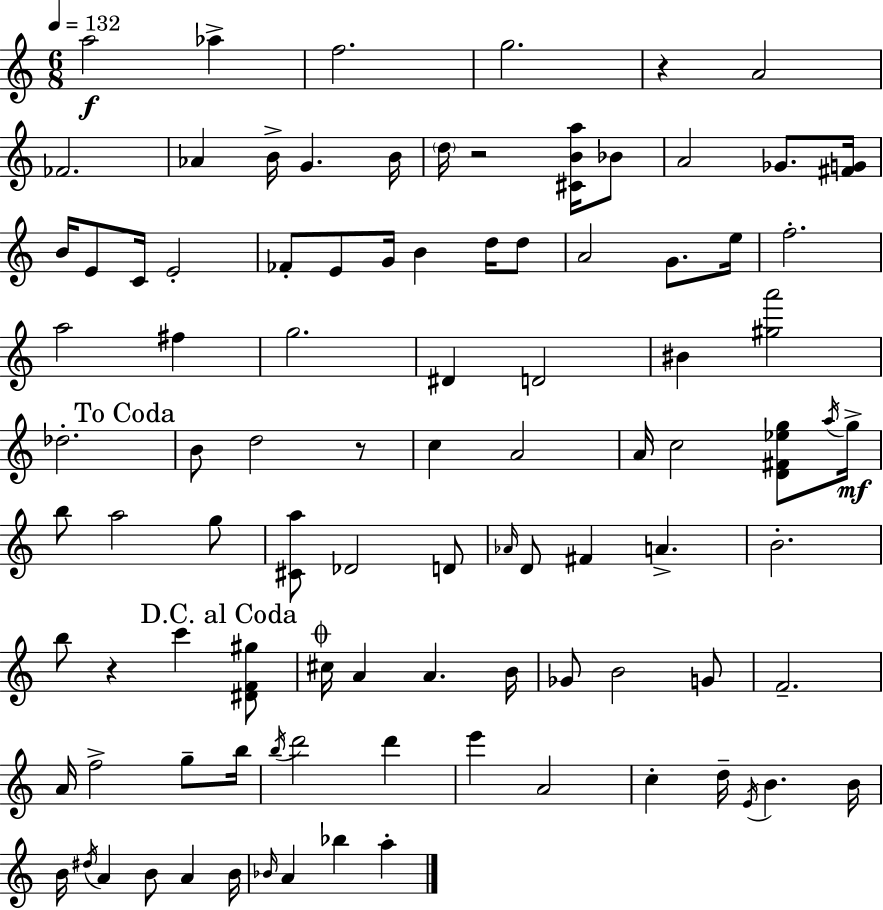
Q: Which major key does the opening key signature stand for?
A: C major